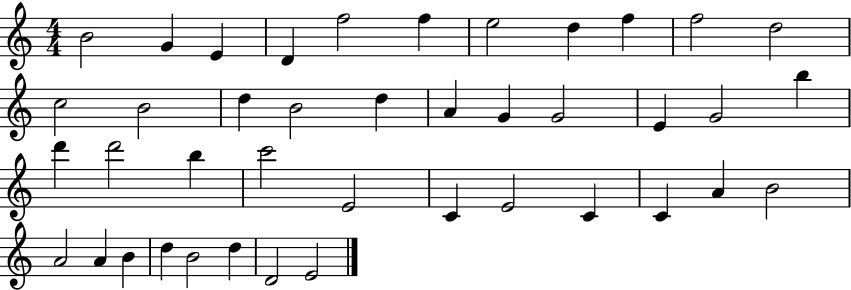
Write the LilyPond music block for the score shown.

{
  \clef treble
  \numericTimeSignature
  \time 4/4
  \key c \major
  b'2 g'4 e'4 | d'4 f''2 f''4 | e''2 d''4 f''4 | f''2 d''2 | \break c''2 b'2 | d''4 b'2 d''4 | a'4 g'4 g'2 | e'4 g'2 b''4 | \break d'''4 d'''2 b''4 | c'''2 e'2 | c'4 e'2 c'4 | c'4 a'4 b'2 | \break a'2 a'4 b'4 | d''4 b'2 d''4 | d'2 e'2 | \bar "|."
}